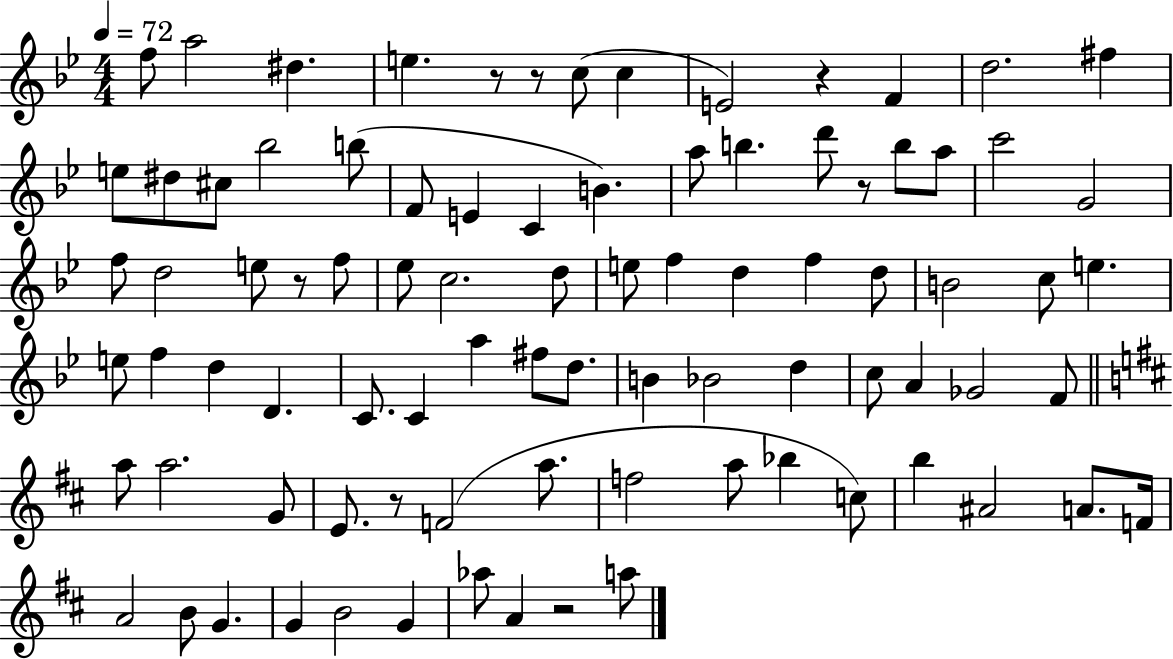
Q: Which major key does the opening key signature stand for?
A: Bb major